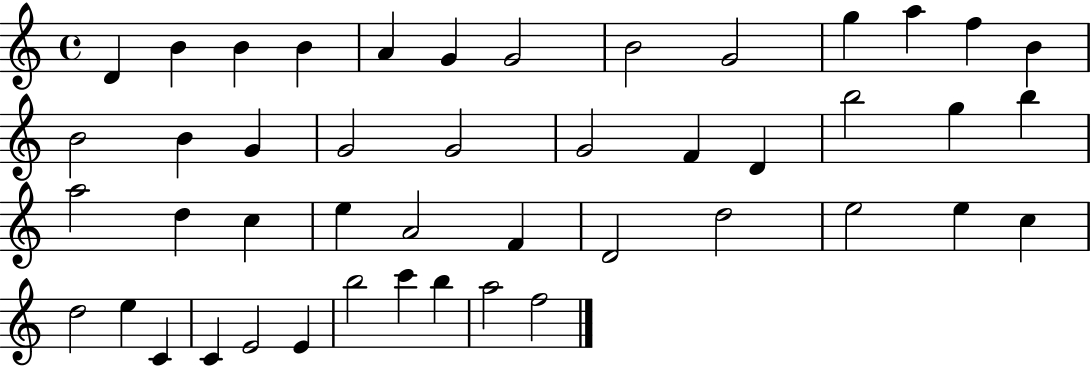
{
  \clef treble
  \time 4/4
  \defaultTimeSignature
  \key c \major
  d'4 b'4 b'4 b'4 | a'4 g'4 g'2 | b'2 g'2 | g''4 a''4 f''4 b'4 | \break b'2 b'4 g'4 | g'2 g'2 | g'2 f'4 d'4 | b''2 g''4 b''4 | \break a''2 d''4 c''4 | e''4 a'2 f'4 | d'2 d''2 | e''2 e''4 c''4 | \break d''2 e''4 c'4 | c'4 e'2 e'4 | b''2 c'''4 b''4 | a''2 f''2 | \break \bar "|."
}